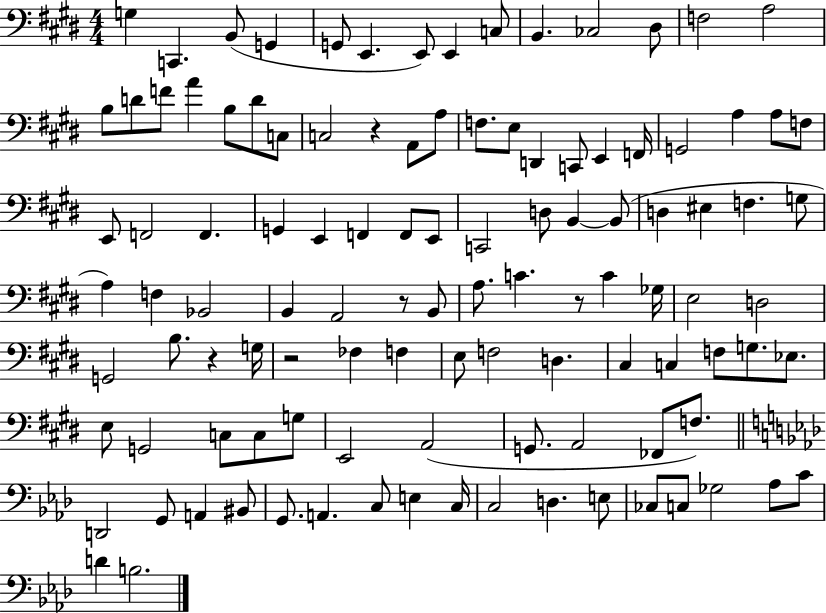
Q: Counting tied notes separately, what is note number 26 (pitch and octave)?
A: E3